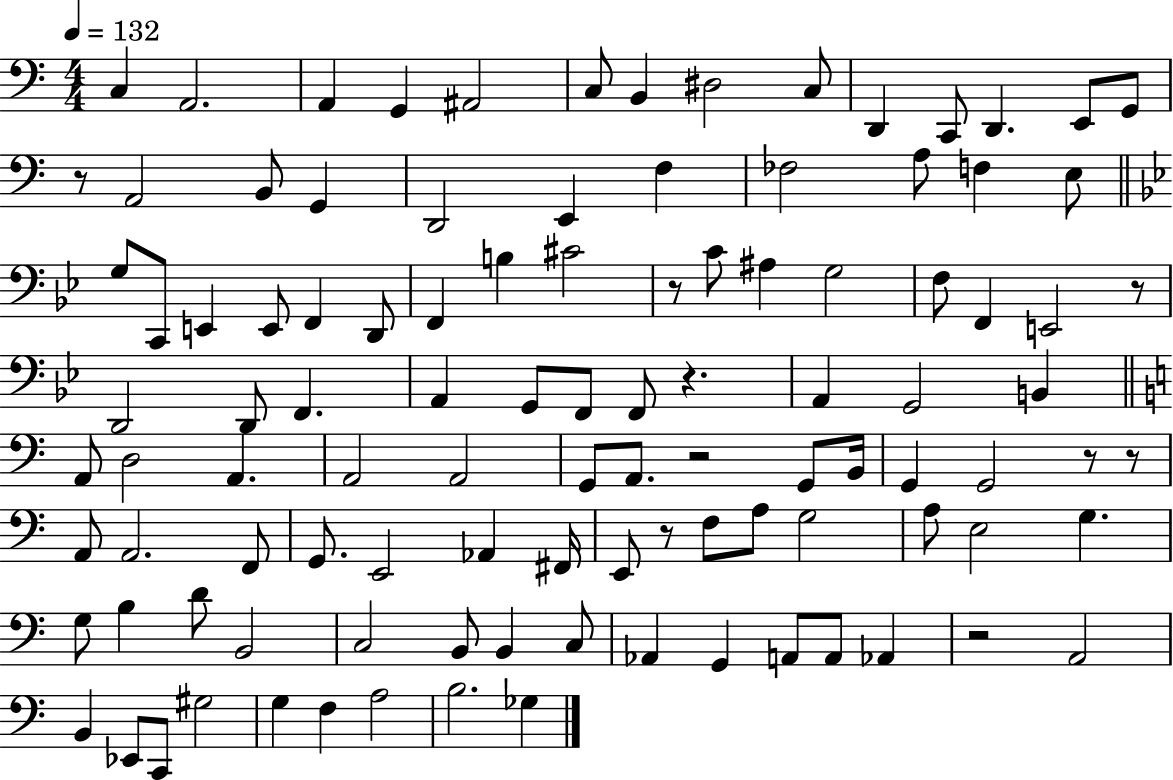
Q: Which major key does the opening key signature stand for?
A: C major